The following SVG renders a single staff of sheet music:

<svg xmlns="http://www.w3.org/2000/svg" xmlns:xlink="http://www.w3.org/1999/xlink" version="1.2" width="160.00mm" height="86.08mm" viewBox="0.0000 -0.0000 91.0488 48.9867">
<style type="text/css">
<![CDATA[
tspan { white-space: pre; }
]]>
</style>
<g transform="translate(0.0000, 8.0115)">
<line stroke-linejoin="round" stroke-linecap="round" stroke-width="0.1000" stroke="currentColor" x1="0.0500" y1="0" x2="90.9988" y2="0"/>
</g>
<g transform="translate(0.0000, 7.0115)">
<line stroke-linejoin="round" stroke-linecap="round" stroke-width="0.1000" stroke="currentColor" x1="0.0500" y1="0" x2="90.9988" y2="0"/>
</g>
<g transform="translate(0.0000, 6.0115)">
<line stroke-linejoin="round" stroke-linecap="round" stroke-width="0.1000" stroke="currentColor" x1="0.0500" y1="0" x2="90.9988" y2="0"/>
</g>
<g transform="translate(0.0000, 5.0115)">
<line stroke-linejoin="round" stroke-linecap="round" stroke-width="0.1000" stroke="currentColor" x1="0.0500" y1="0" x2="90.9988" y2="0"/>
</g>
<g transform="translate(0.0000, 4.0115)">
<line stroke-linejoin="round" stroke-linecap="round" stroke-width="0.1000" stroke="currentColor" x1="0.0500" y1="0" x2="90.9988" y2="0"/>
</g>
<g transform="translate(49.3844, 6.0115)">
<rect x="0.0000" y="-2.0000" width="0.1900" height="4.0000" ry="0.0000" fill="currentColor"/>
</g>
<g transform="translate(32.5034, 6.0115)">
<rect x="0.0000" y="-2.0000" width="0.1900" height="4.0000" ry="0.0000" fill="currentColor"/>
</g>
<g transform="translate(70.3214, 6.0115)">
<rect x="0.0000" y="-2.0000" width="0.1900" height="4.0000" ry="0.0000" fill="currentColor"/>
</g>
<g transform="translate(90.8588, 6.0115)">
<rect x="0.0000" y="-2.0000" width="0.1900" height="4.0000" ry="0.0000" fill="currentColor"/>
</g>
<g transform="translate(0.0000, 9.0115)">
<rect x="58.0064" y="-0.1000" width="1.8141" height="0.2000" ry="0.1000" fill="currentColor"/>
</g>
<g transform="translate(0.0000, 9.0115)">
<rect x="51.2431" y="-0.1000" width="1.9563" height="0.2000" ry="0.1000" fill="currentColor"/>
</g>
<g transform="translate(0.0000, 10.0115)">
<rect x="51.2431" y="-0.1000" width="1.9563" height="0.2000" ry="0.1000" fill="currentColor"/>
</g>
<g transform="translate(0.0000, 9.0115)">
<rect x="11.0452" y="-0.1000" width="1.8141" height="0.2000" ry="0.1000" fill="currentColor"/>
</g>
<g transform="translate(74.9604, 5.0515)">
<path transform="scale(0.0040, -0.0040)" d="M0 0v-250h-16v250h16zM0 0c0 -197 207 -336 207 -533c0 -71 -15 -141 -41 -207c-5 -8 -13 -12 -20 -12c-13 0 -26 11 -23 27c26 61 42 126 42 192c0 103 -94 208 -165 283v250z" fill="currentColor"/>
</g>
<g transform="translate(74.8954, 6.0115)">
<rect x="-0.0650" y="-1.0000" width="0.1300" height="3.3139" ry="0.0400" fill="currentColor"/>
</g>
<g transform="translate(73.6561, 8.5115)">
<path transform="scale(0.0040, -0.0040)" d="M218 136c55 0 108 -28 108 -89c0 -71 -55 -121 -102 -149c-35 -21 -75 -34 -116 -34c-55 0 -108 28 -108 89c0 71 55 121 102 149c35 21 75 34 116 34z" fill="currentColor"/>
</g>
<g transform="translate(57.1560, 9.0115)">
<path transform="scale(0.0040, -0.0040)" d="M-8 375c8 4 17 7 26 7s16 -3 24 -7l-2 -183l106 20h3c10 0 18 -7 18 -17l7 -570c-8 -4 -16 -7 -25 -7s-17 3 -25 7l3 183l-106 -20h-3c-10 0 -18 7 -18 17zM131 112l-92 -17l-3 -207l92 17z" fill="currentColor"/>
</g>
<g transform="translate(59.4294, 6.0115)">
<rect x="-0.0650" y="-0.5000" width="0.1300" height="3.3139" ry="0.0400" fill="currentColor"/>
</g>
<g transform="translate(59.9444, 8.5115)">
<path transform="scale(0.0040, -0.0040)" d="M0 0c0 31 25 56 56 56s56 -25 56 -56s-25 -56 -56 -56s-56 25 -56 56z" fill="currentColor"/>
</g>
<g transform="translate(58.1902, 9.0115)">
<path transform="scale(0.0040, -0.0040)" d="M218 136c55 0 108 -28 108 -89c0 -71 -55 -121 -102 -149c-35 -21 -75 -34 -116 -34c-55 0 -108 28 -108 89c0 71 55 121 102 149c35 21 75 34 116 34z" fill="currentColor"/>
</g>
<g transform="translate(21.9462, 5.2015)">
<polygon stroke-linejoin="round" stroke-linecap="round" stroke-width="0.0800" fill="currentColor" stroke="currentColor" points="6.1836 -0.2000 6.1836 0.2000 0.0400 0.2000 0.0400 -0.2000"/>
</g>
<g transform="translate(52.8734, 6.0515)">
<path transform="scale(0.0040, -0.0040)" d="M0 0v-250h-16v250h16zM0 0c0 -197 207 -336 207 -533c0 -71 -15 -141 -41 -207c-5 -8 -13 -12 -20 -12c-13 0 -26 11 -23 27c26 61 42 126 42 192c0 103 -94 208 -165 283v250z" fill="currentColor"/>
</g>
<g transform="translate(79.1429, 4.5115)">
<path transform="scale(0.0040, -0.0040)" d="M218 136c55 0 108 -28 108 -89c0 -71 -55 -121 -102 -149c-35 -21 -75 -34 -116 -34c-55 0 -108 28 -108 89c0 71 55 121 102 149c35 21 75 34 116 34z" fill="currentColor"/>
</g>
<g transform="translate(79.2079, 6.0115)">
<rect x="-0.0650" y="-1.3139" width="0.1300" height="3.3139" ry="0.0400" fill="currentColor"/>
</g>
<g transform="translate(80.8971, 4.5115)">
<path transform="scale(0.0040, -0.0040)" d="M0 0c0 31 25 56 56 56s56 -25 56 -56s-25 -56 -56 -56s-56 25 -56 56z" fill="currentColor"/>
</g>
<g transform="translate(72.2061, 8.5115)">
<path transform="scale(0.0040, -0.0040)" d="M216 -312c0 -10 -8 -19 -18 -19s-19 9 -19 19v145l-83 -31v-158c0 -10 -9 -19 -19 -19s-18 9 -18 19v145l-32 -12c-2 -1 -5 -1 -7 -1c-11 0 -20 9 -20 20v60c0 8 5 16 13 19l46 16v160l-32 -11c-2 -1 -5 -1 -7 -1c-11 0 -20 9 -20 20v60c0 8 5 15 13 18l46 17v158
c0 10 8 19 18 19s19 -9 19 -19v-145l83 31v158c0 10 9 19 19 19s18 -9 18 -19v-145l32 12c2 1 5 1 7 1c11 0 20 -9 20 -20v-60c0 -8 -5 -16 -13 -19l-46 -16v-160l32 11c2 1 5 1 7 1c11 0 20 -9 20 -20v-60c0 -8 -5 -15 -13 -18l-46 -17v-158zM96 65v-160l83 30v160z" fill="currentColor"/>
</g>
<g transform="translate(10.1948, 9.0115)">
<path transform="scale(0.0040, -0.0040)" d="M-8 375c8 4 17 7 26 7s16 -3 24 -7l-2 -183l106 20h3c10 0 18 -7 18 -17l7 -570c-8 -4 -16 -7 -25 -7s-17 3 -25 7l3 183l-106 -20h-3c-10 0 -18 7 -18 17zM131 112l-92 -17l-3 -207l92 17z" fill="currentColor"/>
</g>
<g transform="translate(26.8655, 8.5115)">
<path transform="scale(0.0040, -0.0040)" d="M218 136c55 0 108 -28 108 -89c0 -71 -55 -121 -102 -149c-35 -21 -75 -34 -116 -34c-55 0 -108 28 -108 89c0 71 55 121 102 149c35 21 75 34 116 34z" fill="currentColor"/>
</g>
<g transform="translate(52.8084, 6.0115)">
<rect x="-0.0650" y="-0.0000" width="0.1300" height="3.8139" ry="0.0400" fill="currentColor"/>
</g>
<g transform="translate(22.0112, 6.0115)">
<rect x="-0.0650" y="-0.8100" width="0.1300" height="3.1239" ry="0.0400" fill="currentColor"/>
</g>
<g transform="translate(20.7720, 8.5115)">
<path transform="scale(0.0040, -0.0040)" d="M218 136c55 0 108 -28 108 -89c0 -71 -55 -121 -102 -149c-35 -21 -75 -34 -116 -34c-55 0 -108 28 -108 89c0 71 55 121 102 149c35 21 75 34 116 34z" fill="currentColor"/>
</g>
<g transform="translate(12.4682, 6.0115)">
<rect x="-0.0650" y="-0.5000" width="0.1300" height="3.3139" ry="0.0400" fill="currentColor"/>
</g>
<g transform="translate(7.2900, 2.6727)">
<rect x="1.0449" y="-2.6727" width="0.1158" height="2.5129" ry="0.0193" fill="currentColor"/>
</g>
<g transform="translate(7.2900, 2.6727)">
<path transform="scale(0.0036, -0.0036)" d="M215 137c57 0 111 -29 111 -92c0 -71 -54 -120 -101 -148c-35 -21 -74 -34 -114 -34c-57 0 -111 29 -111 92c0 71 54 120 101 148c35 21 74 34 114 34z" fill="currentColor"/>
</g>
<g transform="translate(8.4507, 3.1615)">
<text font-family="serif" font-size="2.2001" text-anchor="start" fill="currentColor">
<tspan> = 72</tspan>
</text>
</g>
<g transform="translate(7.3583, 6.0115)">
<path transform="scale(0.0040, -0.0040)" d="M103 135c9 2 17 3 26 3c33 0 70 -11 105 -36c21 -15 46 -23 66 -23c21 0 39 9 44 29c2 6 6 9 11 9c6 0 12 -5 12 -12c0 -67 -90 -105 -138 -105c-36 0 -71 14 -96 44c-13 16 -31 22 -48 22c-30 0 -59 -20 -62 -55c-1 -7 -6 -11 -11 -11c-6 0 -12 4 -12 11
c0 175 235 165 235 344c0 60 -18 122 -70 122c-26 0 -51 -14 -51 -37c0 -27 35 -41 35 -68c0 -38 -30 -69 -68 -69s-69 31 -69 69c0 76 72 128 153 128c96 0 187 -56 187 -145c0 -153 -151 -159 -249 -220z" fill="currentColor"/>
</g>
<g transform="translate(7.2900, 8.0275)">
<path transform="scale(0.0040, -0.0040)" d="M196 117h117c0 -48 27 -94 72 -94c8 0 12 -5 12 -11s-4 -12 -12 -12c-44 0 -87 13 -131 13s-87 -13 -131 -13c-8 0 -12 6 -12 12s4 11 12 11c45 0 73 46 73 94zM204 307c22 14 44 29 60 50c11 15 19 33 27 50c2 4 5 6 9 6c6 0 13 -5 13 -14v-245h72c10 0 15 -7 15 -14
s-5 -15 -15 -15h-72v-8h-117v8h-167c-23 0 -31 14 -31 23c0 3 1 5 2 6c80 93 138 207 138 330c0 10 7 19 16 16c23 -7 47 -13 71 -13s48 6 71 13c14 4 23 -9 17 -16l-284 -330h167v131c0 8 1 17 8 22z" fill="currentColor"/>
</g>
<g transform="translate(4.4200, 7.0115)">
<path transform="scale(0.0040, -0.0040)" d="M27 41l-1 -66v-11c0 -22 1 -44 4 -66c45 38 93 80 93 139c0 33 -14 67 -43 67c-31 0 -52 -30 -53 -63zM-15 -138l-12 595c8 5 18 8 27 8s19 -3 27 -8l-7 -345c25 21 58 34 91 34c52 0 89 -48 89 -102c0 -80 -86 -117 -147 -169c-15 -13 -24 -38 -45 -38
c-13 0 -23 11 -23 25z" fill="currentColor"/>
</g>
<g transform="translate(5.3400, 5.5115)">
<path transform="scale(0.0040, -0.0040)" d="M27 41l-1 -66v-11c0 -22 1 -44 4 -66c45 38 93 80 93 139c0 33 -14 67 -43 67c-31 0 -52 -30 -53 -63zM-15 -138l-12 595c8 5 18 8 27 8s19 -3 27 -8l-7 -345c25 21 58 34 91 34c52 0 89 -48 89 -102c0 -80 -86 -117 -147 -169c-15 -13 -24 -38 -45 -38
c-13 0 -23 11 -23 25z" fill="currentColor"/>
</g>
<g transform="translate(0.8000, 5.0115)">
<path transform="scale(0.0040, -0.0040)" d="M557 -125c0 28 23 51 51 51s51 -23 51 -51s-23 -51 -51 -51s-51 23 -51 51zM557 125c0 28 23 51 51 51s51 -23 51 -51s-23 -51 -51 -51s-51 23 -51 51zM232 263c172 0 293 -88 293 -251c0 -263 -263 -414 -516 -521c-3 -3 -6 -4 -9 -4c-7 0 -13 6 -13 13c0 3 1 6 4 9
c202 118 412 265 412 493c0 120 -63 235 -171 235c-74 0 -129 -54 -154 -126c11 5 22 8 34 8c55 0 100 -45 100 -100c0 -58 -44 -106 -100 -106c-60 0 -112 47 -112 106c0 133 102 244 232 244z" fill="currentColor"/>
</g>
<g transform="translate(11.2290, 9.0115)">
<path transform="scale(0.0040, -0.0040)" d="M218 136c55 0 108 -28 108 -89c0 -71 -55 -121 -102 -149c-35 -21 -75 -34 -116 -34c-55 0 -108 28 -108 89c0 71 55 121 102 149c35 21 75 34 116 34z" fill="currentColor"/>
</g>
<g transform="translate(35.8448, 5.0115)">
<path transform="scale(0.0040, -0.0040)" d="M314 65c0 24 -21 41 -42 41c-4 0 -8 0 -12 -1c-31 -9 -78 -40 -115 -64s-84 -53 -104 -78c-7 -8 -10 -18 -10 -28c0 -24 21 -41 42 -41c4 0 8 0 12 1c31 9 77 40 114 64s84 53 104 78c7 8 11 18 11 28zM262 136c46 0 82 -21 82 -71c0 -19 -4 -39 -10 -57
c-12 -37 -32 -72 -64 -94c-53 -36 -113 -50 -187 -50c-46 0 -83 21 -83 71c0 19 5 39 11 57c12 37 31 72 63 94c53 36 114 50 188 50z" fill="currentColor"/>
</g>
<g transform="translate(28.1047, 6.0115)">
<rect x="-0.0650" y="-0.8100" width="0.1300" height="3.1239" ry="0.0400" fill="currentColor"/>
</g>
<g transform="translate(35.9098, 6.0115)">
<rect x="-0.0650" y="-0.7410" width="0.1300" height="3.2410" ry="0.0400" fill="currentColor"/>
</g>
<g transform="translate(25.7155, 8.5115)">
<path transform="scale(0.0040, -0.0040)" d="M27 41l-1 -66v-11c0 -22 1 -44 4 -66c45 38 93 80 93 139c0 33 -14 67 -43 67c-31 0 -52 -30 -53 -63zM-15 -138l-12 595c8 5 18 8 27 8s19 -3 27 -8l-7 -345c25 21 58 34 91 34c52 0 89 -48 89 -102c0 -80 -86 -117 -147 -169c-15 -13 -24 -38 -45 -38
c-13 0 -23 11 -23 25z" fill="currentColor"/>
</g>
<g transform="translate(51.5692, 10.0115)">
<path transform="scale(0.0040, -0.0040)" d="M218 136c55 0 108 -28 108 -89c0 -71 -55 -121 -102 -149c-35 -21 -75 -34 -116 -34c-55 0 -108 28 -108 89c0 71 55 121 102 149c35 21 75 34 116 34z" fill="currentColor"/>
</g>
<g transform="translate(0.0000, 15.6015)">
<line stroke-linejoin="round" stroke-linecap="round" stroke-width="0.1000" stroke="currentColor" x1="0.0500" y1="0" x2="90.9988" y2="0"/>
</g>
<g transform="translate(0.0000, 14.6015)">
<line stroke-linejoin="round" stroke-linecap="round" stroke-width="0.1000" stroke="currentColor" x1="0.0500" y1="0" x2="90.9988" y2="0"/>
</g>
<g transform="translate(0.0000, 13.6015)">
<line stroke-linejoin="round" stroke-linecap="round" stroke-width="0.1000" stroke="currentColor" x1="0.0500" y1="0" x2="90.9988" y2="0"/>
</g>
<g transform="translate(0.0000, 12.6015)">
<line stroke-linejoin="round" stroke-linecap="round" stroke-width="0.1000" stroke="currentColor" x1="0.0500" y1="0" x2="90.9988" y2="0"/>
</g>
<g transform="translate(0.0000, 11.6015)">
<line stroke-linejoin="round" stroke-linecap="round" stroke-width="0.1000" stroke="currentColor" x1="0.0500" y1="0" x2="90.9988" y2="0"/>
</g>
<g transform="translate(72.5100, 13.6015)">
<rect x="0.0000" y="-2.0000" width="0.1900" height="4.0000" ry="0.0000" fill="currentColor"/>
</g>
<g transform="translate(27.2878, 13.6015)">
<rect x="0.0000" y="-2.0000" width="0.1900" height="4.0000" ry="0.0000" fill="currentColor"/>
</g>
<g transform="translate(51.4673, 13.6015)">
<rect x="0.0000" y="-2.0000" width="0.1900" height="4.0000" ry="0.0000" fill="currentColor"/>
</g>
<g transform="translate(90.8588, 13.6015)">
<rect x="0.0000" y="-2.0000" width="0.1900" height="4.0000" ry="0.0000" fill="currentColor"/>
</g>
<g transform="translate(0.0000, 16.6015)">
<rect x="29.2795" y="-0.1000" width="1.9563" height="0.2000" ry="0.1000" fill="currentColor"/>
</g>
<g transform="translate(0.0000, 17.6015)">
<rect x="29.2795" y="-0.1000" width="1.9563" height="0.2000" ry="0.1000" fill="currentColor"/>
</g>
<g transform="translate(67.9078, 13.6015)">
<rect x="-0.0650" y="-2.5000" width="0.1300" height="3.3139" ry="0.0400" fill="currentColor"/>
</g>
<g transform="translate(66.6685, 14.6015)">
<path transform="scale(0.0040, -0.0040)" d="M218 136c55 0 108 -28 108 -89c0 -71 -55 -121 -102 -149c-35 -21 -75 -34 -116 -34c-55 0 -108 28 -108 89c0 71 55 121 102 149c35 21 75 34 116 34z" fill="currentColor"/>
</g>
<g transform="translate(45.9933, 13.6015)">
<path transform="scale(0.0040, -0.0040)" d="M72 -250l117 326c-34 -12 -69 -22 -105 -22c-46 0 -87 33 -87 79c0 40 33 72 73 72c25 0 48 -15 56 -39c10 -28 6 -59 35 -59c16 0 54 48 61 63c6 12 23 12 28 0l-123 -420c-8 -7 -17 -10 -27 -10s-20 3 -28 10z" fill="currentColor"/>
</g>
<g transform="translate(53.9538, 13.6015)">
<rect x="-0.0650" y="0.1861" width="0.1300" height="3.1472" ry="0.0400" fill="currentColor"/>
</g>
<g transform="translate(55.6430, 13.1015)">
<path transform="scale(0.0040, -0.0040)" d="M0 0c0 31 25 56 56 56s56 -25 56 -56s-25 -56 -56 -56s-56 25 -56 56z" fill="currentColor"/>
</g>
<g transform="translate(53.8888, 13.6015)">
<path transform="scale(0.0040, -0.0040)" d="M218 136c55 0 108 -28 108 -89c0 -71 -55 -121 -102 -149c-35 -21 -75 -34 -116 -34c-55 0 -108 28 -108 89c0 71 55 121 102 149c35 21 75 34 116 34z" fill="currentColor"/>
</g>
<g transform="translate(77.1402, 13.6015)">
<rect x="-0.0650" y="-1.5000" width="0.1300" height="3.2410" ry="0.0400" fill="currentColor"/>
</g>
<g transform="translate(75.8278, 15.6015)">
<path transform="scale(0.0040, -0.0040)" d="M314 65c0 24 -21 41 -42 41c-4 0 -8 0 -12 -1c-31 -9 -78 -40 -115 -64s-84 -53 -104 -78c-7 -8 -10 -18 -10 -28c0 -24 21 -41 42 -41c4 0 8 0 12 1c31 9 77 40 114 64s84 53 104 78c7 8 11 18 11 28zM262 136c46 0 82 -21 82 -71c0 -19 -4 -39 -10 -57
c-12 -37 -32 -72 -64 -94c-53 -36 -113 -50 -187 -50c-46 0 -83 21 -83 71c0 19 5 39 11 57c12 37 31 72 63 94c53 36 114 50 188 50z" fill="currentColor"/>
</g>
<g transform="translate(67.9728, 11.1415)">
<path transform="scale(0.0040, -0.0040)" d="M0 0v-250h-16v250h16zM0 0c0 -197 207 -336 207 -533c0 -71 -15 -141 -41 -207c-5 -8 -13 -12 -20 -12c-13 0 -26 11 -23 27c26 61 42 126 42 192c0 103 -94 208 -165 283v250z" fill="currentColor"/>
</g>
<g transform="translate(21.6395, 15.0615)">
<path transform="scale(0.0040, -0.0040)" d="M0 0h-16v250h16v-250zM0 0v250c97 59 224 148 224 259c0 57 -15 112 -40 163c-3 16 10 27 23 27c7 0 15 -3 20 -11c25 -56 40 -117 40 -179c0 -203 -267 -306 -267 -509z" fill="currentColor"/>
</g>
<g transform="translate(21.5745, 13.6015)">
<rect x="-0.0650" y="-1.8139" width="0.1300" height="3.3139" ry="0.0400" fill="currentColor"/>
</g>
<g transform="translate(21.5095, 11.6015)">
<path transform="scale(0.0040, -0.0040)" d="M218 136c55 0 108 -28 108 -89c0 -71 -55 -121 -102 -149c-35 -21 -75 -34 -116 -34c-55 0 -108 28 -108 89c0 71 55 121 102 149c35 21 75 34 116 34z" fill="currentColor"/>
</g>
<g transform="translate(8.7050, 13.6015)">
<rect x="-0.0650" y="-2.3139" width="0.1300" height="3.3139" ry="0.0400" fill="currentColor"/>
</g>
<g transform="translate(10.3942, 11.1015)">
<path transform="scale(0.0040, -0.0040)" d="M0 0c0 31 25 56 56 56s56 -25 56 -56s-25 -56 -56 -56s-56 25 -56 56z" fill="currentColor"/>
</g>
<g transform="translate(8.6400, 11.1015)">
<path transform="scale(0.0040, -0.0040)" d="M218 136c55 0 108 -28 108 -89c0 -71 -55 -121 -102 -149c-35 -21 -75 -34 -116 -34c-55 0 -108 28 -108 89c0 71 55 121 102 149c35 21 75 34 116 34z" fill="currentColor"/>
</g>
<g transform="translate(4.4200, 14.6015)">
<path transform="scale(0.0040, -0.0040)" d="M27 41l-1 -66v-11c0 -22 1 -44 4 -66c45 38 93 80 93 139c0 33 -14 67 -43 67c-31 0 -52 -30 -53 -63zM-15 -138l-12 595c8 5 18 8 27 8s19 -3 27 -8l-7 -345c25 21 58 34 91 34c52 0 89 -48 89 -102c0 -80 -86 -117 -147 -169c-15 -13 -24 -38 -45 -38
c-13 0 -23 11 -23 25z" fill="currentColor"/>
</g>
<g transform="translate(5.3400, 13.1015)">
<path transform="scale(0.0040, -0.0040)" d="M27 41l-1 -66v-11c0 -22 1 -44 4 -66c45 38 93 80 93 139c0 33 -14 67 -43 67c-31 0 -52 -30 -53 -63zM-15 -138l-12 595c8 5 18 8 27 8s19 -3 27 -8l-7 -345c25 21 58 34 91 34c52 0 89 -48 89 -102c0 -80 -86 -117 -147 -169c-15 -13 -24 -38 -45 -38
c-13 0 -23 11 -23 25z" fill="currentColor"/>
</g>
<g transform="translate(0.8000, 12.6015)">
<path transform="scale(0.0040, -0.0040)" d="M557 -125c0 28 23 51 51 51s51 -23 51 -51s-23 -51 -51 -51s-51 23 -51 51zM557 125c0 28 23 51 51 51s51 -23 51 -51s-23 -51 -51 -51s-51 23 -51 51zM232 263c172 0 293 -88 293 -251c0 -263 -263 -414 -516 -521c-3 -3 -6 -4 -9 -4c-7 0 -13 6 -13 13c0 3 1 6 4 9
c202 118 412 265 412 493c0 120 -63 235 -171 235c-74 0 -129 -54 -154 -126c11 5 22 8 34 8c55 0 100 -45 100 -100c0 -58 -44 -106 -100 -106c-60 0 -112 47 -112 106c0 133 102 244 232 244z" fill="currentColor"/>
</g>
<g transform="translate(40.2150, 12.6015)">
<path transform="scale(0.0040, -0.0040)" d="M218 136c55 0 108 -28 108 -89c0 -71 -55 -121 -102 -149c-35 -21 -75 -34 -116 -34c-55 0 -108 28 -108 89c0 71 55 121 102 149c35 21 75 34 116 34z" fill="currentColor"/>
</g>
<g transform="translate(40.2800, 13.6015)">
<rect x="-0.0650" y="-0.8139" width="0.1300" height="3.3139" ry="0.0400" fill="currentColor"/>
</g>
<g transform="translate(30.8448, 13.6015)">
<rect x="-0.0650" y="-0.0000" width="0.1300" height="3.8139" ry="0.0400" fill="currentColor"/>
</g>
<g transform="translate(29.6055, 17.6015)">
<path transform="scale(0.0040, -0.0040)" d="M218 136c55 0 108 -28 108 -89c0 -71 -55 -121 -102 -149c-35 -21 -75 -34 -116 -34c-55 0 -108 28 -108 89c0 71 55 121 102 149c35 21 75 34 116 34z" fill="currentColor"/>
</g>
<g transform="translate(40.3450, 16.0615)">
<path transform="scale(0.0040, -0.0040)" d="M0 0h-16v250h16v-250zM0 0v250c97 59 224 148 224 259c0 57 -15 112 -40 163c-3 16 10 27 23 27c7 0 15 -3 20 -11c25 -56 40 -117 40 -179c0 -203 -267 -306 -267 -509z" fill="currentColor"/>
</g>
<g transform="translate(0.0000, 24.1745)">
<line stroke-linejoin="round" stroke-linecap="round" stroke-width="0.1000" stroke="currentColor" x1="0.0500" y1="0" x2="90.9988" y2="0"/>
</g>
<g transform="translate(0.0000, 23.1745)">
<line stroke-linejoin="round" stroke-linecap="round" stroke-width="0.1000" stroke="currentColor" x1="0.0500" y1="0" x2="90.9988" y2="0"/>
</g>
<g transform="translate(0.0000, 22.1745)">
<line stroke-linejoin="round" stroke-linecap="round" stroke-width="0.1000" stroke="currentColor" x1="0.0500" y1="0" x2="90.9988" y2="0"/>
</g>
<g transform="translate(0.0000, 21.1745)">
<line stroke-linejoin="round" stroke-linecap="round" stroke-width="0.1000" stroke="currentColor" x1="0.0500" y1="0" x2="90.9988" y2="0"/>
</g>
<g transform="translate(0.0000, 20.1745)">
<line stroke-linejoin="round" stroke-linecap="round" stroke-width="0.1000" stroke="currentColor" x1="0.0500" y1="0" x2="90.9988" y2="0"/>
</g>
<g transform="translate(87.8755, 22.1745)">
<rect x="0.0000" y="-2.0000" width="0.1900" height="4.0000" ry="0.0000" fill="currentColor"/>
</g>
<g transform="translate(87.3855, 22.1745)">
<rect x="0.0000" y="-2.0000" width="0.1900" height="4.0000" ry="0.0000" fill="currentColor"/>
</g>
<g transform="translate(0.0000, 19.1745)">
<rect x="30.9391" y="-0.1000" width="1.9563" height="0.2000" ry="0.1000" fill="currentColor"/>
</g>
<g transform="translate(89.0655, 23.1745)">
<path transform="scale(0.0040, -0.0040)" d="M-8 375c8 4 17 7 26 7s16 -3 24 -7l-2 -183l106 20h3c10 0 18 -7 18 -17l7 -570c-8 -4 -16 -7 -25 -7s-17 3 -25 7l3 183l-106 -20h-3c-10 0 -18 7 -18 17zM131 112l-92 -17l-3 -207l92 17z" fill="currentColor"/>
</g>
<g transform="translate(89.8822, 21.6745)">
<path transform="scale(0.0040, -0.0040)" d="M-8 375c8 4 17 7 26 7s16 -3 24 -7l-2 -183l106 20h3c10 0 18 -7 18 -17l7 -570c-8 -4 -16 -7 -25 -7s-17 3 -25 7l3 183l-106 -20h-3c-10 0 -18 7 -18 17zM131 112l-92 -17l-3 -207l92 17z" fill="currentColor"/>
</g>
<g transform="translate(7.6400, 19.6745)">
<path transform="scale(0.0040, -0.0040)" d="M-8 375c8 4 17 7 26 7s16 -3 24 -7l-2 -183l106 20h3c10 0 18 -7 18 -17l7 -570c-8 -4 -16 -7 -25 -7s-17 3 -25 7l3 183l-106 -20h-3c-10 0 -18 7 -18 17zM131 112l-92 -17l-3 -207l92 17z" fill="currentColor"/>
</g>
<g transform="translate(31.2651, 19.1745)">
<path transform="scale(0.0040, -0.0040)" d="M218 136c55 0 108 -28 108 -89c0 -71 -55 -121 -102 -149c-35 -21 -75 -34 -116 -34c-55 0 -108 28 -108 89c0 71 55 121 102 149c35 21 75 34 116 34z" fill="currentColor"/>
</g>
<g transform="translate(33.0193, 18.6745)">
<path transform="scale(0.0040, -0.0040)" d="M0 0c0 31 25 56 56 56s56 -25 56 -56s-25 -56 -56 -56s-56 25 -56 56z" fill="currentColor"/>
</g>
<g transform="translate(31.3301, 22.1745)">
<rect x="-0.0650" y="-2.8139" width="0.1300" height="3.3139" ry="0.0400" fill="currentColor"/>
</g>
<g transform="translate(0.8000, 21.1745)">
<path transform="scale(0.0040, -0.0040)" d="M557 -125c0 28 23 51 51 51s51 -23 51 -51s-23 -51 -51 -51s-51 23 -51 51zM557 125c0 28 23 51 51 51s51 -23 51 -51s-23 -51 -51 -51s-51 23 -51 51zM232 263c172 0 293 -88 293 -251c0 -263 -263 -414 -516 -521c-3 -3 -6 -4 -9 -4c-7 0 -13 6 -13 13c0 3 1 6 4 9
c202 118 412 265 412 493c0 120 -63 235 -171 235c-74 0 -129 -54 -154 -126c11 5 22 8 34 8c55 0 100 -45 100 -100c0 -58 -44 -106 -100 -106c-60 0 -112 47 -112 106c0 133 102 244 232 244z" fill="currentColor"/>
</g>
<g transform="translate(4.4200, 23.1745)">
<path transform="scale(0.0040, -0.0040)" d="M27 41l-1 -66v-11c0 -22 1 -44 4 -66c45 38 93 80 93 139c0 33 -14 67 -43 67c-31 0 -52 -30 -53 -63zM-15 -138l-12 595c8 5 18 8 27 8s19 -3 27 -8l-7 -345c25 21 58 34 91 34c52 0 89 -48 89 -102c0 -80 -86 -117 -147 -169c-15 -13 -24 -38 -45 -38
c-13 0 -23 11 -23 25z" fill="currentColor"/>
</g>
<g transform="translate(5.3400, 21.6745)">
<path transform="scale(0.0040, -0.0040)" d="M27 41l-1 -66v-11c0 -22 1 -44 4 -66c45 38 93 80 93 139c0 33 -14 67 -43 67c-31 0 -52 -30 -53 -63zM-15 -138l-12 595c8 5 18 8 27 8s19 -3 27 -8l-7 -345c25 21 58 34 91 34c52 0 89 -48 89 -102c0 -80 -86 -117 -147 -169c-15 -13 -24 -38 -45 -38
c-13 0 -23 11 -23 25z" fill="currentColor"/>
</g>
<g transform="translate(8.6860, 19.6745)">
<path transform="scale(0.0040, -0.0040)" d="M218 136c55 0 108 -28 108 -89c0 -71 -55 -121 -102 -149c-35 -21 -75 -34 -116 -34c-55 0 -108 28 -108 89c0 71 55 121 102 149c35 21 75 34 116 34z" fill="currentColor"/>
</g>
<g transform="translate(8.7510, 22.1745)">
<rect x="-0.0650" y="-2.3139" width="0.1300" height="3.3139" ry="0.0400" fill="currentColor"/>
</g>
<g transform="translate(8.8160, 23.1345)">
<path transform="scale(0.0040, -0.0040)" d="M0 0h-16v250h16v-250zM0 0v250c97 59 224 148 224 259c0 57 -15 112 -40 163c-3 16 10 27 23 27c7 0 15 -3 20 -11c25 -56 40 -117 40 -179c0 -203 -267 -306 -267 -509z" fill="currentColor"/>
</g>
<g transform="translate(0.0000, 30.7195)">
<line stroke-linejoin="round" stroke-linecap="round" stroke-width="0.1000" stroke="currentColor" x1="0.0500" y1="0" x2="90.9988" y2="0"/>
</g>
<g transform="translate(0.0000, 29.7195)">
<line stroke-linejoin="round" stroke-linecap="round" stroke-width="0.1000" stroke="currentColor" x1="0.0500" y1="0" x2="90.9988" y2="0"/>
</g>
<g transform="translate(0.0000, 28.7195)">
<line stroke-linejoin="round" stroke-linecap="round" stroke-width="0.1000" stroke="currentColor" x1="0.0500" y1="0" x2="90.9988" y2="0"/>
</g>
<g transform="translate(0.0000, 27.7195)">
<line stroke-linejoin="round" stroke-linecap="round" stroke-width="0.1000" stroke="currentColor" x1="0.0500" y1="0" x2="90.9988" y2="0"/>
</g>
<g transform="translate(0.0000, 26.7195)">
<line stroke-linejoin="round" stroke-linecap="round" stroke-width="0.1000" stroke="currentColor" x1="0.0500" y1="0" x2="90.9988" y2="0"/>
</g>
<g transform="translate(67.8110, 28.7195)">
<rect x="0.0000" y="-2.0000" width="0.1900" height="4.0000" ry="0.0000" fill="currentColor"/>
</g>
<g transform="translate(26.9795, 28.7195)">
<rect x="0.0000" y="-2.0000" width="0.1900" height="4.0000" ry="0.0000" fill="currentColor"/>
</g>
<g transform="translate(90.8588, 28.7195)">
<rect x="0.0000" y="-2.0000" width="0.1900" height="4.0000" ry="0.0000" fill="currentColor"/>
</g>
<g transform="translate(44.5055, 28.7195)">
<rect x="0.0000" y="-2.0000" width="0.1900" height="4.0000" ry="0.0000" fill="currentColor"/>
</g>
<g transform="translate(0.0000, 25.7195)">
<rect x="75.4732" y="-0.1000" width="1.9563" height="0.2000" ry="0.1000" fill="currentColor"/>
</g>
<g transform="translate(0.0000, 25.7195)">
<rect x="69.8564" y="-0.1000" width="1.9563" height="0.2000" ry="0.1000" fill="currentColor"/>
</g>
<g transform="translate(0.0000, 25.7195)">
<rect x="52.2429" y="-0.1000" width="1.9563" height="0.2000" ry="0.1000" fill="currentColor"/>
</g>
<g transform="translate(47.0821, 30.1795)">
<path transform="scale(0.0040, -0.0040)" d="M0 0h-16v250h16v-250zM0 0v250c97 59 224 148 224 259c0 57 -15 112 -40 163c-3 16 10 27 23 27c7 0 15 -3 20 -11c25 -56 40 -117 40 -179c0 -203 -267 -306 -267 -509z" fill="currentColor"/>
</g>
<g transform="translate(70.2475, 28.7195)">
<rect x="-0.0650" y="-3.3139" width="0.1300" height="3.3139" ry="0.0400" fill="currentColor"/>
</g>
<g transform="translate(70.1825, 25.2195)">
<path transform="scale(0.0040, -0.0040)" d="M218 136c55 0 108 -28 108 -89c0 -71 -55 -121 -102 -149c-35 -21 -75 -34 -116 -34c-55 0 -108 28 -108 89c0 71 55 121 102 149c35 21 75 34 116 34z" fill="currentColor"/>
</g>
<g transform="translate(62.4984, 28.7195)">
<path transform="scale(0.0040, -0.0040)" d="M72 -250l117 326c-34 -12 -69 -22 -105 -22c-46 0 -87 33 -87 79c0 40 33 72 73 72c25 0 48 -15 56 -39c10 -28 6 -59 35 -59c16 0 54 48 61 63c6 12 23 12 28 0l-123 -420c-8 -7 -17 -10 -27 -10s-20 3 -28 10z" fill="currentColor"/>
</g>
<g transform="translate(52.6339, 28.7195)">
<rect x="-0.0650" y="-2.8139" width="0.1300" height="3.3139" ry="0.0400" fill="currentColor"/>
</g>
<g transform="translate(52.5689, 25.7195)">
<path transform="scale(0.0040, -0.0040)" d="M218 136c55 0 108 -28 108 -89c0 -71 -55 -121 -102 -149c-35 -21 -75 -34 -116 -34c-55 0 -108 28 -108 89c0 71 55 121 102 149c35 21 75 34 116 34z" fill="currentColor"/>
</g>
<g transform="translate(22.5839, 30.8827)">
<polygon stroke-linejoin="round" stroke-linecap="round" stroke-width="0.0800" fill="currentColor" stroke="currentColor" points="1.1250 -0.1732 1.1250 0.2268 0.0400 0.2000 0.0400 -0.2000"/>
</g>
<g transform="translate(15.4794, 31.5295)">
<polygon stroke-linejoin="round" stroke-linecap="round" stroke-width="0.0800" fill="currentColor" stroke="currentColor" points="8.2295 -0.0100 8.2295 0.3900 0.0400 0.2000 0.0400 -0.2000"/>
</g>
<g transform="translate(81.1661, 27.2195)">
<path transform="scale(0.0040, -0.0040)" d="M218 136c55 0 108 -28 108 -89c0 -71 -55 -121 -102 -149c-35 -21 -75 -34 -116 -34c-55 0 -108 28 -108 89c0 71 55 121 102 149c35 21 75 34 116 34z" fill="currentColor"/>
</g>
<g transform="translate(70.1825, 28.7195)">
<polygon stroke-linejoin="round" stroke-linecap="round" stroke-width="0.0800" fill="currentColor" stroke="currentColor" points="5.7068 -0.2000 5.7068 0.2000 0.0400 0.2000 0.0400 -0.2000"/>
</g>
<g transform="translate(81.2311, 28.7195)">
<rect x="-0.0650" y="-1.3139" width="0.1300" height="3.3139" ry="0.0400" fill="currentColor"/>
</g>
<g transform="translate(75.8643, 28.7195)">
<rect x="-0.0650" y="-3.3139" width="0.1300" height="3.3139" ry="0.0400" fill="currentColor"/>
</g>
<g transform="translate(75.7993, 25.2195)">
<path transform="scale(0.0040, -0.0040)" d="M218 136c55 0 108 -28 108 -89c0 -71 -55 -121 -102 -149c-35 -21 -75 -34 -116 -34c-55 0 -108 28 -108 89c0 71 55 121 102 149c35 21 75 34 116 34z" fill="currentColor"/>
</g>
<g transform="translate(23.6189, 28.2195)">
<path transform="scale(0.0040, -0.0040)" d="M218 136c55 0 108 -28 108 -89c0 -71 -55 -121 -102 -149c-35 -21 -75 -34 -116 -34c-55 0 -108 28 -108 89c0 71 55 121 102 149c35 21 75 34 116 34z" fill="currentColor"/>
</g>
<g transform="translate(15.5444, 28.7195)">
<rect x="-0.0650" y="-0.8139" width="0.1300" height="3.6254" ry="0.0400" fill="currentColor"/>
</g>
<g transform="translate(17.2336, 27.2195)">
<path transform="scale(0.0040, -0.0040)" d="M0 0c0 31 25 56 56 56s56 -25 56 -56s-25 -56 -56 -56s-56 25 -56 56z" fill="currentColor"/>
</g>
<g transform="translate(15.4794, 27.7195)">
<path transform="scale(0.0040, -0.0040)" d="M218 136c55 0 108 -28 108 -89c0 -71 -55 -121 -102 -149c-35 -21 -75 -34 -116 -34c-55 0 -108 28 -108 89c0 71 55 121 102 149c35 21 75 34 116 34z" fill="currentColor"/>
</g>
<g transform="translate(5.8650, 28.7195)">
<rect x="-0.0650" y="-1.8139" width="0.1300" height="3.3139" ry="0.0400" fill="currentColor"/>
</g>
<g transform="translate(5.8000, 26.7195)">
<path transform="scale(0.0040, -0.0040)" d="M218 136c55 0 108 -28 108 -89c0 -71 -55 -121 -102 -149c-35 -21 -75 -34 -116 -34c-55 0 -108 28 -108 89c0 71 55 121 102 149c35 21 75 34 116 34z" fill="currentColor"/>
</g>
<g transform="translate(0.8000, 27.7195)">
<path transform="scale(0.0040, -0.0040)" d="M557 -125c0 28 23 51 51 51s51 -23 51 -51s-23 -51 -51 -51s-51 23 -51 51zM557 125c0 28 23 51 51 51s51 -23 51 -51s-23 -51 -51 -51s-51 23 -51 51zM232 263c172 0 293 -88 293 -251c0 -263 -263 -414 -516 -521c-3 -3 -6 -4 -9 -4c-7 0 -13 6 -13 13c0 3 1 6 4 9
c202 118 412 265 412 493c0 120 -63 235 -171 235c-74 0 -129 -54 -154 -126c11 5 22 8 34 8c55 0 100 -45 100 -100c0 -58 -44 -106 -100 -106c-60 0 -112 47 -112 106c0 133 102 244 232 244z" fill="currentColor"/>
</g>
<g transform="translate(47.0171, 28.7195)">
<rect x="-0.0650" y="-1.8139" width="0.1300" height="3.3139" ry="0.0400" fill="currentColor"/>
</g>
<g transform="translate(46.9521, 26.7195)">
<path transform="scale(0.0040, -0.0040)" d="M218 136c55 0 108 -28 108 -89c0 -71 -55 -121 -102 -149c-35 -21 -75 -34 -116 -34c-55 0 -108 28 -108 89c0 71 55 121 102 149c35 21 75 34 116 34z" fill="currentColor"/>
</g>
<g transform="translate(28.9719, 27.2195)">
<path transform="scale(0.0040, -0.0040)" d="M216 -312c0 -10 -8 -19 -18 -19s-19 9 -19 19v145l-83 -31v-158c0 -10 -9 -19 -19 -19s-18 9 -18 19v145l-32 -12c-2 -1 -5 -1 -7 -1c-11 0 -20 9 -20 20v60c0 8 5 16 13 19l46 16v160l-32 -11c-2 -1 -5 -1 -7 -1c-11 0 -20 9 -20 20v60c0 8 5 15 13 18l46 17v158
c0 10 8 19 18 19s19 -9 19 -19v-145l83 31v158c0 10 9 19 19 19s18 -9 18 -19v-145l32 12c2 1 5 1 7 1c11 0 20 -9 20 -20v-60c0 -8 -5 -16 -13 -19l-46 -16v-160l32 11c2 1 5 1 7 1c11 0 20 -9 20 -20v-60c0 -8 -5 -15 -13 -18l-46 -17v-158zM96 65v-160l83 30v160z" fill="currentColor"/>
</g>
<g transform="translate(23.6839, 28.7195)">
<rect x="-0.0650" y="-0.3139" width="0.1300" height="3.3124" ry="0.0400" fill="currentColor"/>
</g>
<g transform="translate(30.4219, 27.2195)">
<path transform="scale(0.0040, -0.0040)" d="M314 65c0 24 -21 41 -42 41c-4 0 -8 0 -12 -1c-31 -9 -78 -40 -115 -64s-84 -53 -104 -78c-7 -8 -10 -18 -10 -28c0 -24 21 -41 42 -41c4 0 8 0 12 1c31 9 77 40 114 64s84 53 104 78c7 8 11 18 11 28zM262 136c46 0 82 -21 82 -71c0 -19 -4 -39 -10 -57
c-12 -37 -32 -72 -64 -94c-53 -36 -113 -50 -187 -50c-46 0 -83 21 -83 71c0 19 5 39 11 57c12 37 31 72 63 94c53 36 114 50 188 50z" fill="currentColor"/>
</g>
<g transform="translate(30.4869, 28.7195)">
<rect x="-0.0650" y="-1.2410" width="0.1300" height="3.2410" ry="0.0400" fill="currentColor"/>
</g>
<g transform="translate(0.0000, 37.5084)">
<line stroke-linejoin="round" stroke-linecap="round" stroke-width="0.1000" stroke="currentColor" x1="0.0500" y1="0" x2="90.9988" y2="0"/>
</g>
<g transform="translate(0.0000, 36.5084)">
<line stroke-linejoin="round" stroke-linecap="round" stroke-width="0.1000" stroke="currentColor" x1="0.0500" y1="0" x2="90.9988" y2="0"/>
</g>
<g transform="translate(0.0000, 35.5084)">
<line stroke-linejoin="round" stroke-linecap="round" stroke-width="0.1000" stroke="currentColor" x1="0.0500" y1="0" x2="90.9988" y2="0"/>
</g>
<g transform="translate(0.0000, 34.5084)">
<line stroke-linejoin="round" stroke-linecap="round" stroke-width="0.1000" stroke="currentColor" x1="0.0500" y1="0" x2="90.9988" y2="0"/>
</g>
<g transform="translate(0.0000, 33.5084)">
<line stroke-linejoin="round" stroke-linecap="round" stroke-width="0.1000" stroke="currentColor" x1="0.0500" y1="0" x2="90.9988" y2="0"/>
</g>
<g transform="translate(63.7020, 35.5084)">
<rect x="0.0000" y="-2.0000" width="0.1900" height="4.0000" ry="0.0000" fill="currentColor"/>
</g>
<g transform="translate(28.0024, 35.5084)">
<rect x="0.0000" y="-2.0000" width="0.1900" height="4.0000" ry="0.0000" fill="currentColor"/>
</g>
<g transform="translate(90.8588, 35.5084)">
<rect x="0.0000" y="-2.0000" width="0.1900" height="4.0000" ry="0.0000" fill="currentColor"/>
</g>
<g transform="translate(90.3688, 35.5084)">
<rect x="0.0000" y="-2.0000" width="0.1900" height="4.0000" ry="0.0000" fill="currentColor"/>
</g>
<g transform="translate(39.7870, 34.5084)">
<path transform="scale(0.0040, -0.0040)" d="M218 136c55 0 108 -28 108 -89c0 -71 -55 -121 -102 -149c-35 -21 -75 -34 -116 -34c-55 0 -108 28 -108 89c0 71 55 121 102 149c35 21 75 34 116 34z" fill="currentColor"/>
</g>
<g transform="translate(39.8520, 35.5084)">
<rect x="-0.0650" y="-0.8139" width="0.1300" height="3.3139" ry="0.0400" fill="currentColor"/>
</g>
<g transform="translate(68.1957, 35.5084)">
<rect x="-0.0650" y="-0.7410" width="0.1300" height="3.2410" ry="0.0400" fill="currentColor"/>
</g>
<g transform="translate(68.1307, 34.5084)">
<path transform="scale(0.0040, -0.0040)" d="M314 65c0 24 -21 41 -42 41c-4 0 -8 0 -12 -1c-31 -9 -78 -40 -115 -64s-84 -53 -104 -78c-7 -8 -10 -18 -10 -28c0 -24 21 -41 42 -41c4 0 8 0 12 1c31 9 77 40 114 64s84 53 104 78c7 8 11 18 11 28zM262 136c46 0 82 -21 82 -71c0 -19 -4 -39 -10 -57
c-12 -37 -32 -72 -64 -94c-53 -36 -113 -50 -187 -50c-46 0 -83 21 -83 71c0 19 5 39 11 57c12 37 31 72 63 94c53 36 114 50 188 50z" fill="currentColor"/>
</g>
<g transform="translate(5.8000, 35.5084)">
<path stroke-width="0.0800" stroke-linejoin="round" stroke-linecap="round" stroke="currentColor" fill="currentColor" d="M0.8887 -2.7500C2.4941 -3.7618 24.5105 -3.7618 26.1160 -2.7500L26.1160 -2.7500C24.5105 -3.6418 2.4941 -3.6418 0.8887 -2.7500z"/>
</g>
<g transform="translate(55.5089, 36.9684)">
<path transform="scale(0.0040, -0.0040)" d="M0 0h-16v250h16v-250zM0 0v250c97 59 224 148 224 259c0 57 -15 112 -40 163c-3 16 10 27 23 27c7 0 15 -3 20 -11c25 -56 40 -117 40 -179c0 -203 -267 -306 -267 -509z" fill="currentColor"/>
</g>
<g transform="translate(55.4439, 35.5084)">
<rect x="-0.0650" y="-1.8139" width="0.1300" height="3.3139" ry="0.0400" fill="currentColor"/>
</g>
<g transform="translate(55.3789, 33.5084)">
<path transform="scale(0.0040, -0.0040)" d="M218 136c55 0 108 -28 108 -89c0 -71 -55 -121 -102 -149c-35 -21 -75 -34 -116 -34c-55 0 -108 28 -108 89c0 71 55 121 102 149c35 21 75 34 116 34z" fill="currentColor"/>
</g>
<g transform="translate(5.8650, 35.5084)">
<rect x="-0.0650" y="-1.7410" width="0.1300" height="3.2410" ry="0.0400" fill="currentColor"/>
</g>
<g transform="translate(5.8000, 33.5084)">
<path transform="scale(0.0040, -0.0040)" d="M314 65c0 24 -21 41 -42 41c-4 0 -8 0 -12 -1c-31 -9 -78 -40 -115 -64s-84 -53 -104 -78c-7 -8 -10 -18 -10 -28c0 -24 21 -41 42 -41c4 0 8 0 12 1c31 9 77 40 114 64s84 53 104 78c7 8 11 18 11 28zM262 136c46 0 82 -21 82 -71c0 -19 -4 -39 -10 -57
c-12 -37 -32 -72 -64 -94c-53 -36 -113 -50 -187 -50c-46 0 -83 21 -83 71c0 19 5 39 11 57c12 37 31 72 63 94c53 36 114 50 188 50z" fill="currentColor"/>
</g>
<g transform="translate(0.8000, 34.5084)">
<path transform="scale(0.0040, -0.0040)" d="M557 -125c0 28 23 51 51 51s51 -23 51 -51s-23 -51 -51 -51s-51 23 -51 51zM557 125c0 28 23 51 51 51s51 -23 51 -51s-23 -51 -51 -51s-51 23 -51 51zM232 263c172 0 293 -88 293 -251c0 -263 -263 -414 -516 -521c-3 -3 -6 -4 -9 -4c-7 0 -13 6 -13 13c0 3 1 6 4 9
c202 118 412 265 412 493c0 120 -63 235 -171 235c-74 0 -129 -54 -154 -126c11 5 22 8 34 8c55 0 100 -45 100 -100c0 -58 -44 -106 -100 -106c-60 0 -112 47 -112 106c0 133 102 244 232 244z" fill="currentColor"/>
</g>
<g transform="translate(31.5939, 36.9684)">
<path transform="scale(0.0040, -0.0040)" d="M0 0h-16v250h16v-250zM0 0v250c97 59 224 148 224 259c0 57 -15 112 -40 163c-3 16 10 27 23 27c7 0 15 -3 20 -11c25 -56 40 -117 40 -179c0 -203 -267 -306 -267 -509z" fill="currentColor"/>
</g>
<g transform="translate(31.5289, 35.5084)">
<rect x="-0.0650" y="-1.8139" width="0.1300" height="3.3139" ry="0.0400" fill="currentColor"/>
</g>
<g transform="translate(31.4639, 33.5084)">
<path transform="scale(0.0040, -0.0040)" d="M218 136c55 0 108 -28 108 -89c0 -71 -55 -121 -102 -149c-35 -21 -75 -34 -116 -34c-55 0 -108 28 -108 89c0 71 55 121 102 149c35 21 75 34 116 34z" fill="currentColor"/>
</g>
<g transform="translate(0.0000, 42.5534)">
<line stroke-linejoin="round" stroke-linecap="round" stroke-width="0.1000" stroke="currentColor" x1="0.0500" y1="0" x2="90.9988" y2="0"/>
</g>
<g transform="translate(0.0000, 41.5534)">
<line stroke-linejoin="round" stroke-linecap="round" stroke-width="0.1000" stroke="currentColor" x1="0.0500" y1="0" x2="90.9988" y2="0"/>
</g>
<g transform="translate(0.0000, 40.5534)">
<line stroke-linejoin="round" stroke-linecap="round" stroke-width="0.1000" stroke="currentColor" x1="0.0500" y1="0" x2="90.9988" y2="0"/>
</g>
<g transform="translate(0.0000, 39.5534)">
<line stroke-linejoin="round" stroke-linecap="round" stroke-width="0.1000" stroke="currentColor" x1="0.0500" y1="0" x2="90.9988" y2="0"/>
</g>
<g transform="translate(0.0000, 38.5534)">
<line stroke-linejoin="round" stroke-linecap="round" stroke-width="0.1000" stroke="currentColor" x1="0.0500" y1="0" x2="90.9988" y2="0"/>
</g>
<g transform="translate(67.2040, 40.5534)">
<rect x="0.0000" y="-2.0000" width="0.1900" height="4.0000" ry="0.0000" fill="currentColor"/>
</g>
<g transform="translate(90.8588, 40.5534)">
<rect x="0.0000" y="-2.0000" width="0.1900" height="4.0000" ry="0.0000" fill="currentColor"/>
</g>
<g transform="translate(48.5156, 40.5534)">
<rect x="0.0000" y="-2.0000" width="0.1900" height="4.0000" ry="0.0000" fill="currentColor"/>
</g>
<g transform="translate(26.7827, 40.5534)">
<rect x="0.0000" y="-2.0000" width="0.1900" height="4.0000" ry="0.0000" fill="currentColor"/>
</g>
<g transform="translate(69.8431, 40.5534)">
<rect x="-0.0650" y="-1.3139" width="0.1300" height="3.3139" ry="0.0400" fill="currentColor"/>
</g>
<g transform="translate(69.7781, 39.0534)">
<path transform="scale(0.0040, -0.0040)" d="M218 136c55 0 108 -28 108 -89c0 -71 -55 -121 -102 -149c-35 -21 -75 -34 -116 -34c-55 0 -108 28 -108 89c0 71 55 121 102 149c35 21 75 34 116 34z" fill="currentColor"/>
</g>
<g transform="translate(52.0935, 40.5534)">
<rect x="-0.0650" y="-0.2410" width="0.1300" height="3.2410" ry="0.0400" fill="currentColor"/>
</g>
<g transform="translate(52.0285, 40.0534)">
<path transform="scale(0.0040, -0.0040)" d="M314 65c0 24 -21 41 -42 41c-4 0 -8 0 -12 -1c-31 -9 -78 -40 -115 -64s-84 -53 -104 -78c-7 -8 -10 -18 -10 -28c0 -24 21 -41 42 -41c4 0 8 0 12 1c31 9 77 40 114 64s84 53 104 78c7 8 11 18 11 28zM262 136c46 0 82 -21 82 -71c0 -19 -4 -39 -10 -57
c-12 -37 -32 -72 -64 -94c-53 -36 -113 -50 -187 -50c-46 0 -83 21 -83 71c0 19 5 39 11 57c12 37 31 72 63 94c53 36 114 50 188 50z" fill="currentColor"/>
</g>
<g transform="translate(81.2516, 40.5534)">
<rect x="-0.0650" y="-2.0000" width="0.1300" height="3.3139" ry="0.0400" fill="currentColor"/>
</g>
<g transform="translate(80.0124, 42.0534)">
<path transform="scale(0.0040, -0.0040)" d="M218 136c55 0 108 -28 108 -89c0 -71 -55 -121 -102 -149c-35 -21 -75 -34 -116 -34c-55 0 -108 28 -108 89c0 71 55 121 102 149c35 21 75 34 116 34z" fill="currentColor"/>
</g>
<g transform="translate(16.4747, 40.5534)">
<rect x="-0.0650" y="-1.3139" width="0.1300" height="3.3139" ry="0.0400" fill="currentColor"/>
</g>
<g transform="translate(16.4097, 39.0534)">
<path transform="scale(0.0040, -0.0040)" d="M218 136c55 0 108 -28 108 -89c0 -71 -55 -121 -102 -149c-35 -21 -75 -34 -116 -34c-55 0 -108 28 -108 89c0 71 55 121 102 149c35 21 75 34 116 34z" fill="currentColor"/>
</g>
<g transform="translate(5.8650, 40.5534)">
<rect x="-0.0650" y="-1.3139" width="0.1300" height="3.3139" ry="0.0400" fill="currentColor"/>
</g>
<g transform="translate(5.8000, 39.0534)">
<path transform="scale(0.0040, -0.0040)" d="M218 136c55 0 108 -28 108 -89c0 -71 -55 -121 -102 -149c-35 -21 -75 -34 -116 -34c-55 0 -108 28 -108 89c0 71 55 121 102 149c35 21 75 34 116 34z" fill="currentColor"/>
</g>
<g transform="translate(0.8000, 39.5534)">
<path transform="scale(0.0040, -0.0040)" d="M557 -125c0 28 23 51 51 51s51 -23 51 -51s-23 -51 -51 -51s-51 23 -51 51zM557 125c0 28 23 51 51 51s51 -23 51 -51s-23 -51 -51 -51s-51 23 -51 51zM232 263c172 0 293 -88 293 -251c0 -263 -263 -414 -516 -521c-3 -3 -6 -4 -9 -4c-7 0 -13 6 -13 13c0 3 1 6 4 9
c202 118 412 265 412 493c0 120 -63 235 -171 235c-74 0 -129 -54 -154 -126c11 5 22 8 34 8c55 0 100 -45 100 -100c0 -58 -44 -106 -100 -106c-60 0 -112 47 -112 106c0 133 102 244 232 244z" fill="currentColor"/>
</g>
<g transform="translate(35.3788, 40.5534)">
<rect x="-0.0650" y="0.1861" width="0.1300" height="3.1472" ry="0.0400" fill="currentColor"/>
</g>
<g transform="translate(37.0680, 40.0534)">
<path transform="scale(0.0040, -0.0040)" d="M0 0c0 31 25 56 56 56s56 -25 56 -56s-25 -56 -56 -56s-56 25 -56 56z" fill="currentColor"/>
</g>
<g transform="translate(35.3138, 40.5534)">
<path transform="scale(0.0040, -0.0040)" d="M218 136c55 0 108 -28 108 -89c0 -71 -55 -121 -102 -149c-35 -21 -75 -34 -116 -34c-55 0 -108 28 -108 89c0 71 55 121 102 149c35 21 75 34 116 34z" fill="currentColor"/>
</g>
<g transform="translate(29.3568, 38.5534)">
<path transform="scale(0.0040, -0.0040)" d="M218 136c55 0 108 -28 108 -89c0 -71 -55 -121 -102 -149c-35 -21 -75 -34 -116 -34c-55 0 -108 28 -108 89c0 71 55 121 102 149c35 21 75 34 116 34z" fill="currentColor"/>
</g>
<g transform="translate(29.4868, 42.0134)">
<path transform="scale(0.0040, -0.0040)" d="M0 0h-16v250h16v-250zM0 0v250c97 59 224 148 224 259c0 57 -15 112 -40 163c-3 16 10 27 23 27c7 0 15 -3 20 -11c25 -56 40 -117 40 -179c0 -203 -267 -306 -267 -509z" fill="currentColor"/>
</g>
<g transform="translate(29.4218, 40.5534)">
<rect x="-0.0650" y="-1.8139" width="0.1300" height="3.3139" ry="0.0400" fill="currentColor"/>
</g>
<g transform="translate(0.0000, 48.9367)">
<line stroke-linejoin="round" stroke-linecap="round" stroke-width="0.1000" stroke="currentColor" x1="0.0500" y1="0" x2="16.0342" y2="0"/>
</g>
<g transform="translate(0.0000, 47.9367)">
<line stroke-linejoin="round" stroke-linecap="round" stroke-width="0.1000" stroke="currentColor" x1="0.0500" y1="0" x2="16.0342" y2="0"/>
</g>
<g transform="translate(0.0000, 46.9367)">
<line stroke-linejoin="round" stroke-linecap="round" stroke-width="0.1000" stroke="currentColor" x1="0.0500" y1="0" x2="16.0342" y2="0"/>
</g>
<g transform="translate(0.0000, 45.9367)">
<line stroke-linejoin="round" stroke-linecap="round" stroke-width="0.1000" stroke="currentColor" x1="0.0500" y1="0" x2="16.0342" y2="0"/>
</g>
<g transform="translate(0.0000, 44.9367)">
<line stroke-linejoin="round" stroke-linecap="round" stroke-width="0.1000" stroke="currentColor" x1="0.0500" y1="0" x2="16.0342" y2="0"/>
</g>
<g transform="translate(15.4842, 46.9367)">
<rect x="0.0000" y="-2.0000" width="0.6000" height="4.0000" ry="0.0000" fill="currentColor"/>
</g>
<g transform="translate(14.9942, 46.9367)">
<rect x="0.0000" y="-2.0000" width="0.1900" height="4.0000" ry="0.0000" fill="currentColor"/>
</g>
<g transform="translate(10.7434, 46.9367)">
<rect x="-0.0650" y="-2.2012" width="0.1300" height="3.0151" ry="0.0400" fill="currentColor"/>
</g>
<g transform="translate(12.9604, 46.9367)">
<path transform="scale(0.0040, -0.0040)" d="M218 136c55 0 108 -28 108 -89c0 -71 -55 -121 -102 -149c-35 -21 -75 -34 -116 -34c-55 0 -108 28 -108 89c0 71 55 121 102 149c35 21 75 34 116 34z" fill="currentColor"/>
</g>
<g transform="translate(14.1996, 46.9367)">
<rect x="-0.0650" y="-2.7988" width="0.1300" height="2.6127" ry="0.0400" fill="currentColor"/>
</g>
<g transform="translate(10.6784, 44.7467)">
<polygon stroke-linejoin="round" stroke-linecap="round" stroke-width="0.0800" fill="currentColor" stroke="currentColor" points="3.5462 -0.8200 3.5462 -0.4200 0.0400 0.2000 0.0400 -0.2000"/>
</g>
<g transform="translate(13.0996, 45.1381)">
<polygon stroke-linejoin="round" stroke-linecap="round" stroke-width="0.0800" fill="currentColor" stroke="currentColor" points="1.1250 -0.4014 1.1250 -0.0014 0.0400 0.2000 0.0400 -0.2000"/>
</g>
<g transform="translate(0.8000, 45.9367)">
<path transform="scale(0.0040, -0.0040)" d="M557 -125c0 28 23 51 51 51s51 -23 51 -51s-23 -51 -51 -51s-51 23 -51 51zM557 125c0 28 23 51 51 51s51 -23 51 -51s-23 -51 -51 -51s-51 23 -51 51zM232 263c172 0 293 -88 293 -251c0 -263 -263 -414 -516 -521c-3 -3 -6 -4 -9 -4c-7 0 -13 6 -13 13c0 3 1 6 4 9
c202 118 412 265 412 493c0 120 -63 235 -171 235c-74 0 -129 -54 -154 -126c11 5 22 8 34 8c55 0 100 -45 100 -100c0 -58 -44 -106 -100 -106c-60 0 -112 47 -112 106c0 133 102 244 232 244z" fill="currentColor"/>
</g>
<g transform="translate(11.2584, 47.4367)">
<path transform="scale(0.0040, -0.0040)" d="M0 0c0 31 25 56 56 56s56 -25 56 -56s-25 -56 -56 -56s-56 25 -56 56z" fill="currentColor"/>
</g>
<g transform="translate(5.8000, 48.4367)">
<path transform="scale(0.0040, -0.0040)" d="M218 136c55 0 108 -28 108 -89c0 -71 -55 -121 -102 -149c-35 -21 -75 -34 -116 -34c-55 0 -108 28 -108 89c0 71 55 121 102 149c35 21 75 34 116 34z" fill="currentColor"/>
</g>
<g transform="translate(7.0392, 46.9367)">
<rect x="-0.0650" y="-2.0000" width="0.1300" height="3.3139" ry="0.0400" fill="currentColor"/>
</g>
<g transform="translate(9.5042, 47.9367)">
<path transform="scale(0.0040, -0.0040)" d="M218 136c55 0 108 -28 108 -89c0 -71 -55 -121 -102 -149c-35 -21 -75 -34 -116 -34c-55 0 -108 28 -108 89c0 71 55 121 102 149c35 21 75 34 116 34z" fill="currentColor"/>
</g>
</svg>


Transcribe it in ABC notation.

X:1
T:
M:2/4
L:1/8
Q:1/4=72
K:Bb clef=bass
=E,,2 F,, _F,, | F,4 | C,, =E,,3 | ^F,, G,3 |
B,3 A, | C,,2 F, z | D,3 B,, | G,,4 |
=B, C3 ||
K:C clef=bass
A,2 F,3/2 E,/2 | ^G,4 | A, C2 z | D D G,2 |
A,4- | A, F,2 A, | F,4 ||
K:C clef=bass
G,2 G,2 | A, D,3 | E,4 | G,2 A,,2 |
A,,2 B,,3/2 D,/2 |]